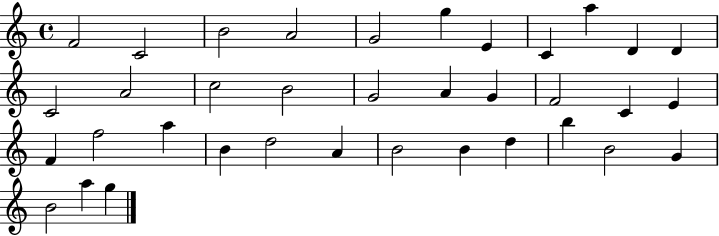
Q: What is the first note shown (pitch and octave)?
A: F4